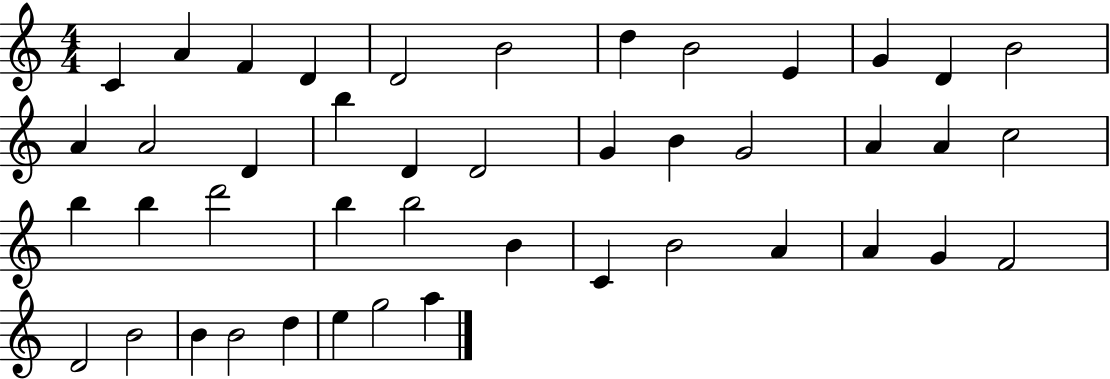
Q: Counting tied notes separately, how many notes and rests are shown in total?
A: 44